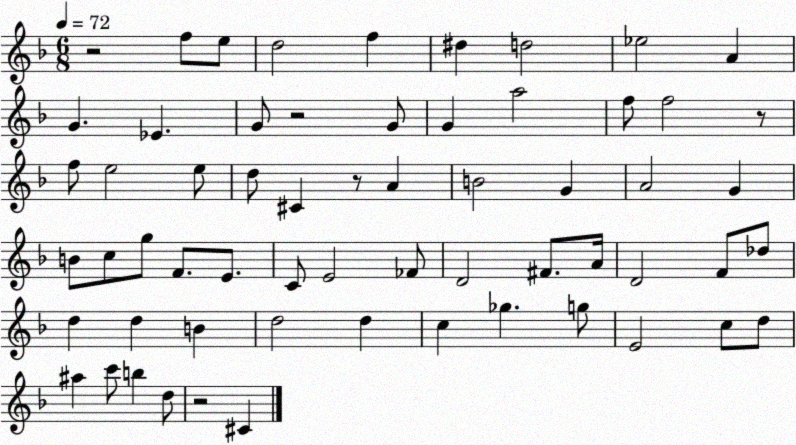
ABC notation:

X:1
T:
M:6/8
L:1/8
Q:1/4=72
K:F
z4 f e | d4 f2 | ^d2 =d4 | _e4 A2 |
G3 _E3 | G z4 G | G2 a4 | f f4 z |
f e4 e | d ^C2 z A2 | =B4 G2 | A4 G2 |
=B c g F3/2 E3/2 | C E4 _F | D4 ^F3/2 A/2 | D4 F _d |
d2 d2 =B2 | d4 d2 | c2 _g3 =g | E4 c d |
^a2 c' =b2 d | z4 ^C2 |]